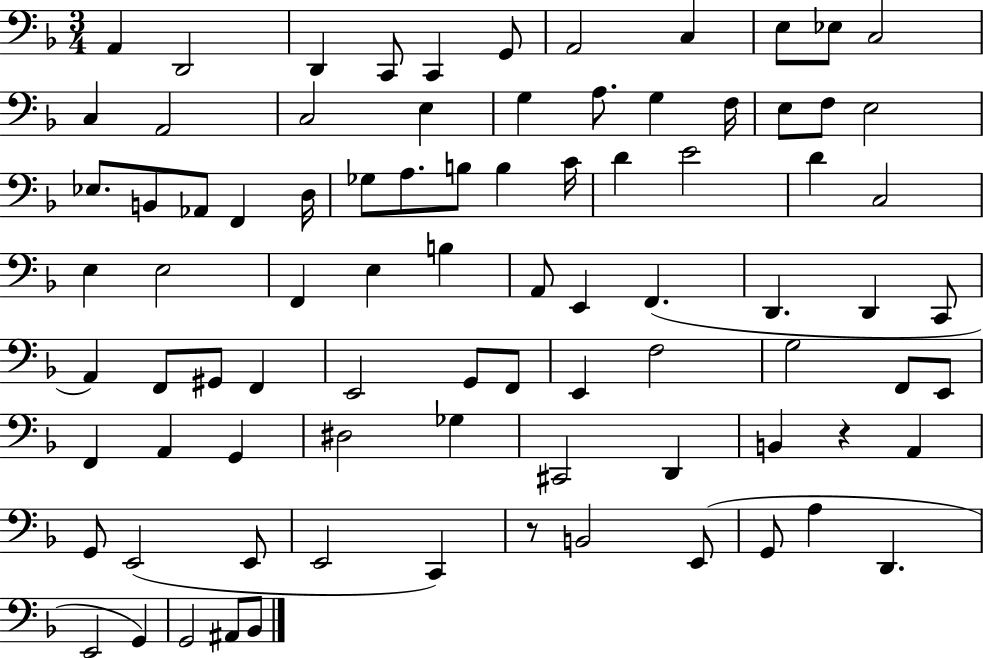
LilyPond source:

{
  \clef bass
  \numericTimeSignature
  \time 3/4
  \key f \major
  a,4 d,2 | d,4 c,8 c,4 g,8 | a,2 c4 | e8 ees8 c2 | \break c4 a,2 | c2 e4 | g4 a8. g4 f16 | e8 f8 e2 | \break ees8. b,8 aes,8 f,4 d16 | ges8 a8. b8 b4 c'16 | d'4 e'2 | d'4 c2 | \break e4 e2 | f,4 e4 b4 | a,8 e,4 f,4.( | d,4. d,4 c,8 | \break a,4) f,8 gis,8 f,4 | e,2 g,8 f,8 | e,4 f2 | g2 f,8 e,8 | \break f,4 a,4 g,4 | dis2 ges4 | cis,2 d,4 | b,4 r4 a,4 | \break g,8 e,2( e,8 | e,2 c,4) | r8 b,2 e,8( | g,8 a4 d,4. | \break e,2 g,4) | g,2 ais,8 bes,8 | \bar "|."
}